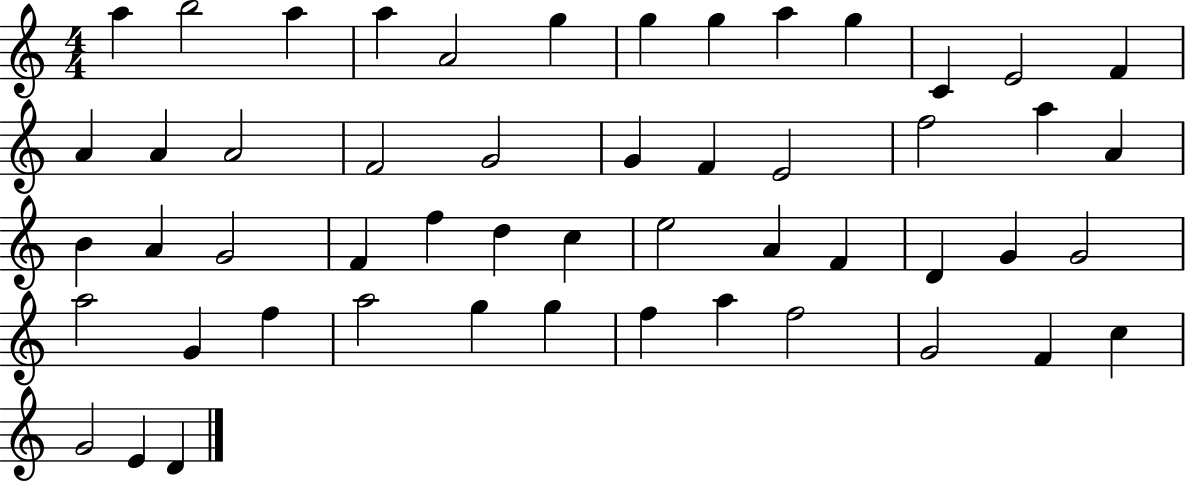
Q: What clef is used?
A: treble